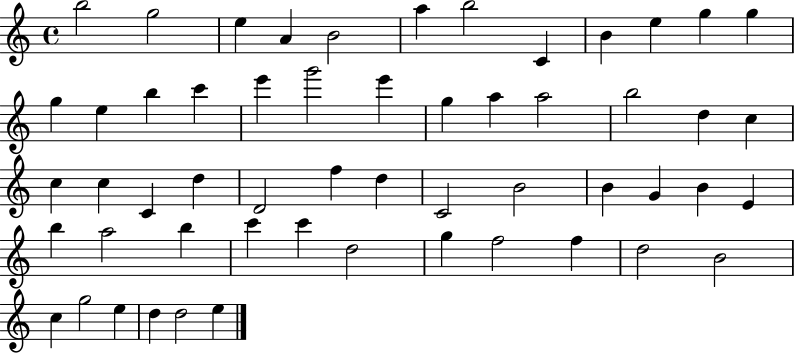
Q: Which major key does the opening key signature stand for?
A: C major